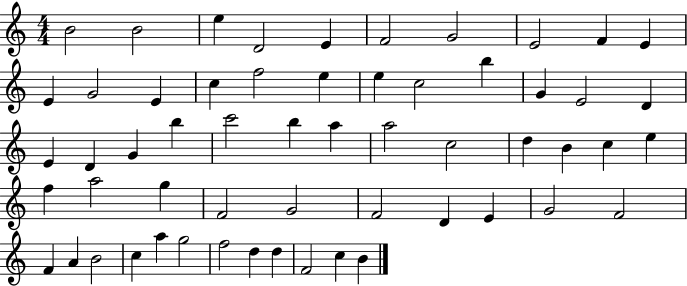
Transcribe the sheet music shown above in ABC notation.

X:1
T:
M:4/4
L:1/8
K:C
B4 B4 | e2 D4 E2 | F4 G4 | E4 F2 E2 |
E2 G4 E2 | c2 f4 e2 | e2 c4 b2 | G2 E4 D2 |
E2 D2 G2 b2 | c'4 b2 a2 | a4 c4 | d2 B2 c2 e2 |
f2 a4 g2 | F4 G4 | F4 D2 E2 | G4 F4 |
F2 A2 B4 | c2 a2 g4 | f4 d2 d2 | F4 c2 B2 |]